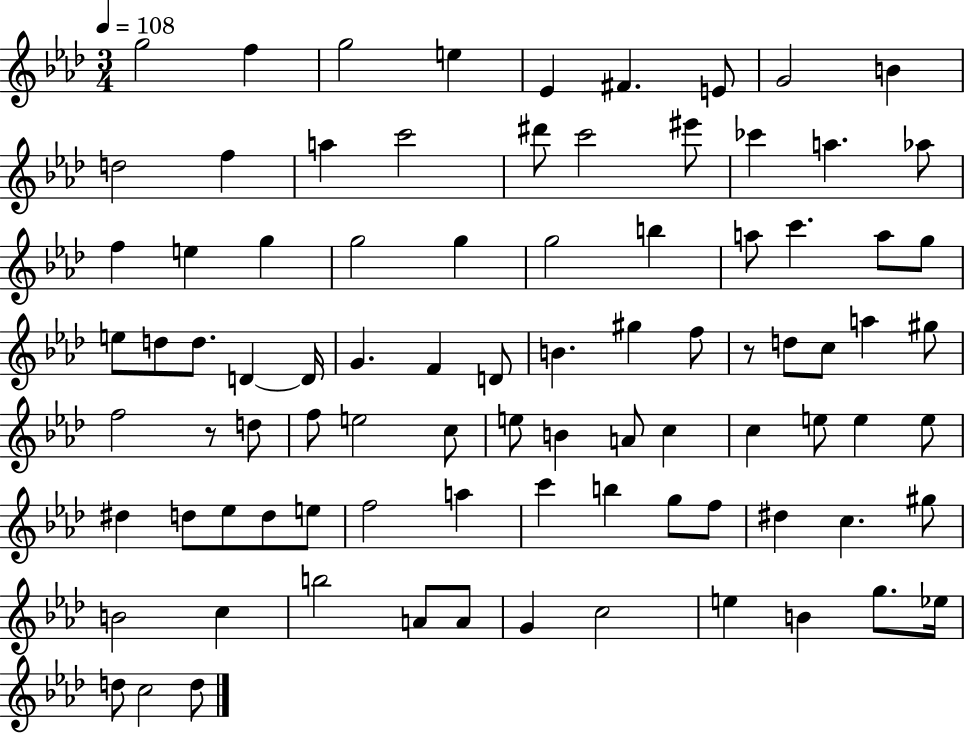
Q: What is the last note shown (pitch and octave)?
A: D5